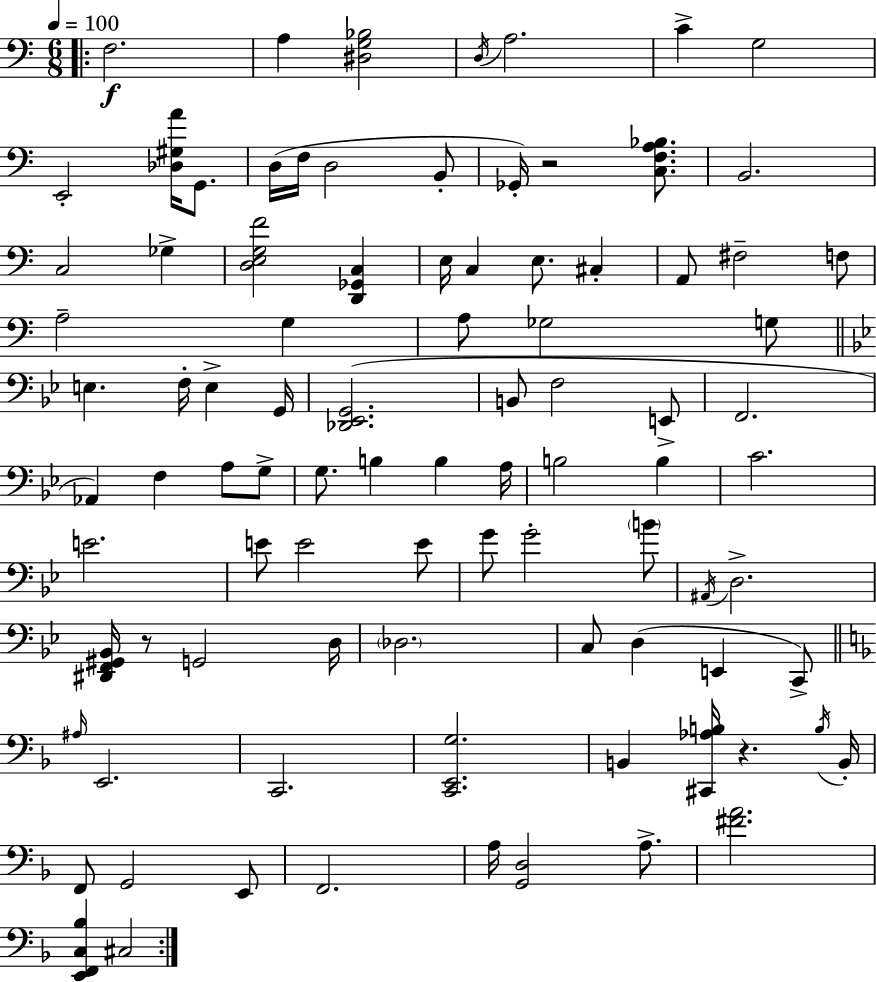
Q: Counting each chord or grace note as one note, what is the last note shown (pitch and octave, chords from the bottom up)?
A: C#3